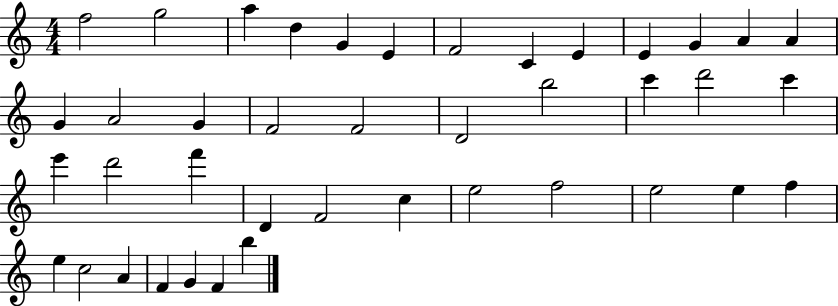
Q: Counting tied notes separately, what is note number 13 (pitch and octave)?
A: A4